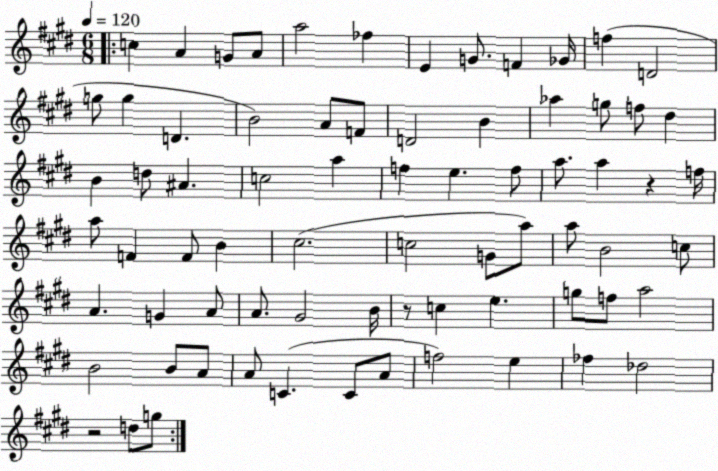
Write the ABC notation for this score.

X:1
T:
M:6/8
L:1/8
Q:1/4=120
K:E
|: =c2 A2 =G A | a4 _f2 | E2 =G3/2 =F2 _G/2 | (=f2 =D4 |
=g =g2 =D3 | B4) A =F | =D4 B2 | _a2 =g =f d2 |
B2 =d ^A3 | =c4 a2 | =f2 e3 =f | a3/2 a2 z2 =f/2 |
a =F2 =F B2 | (c6 | =c4 =G a) | a B4 =c |
A3 =G2 A | A3/2 G4 B/2 | z =c2 e3 | =g =f a4 |
B4 B A | A (=C3 =C A | =f4) e2 | _f2 _d4 |
z4 =d =g :|